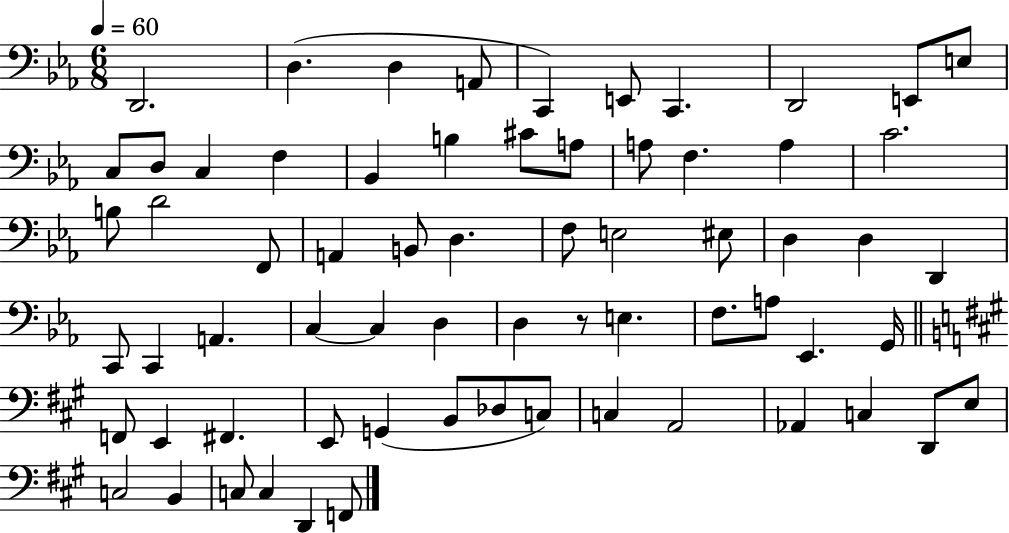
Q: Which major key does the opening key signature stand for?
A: Eb major